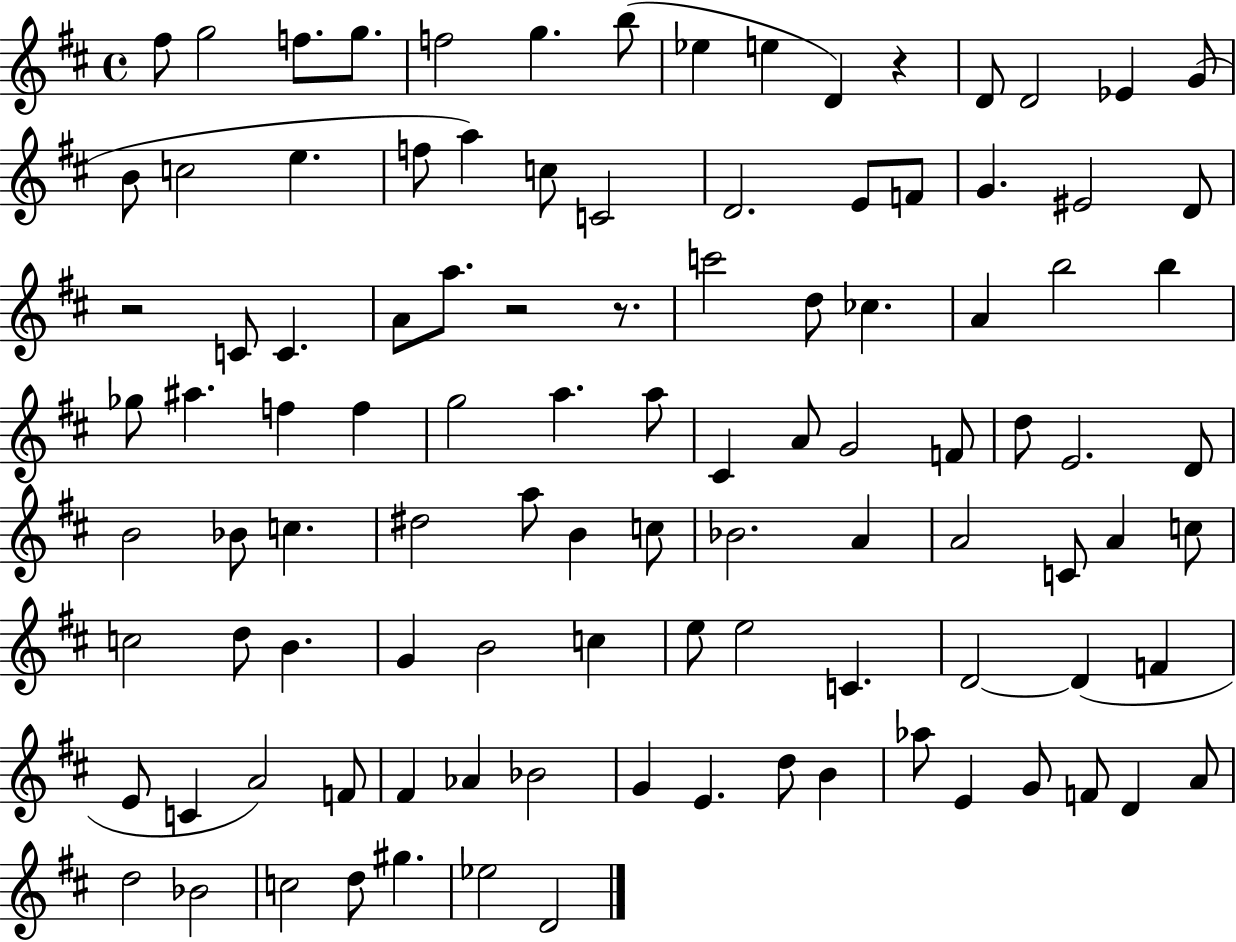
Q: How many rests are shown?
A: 4